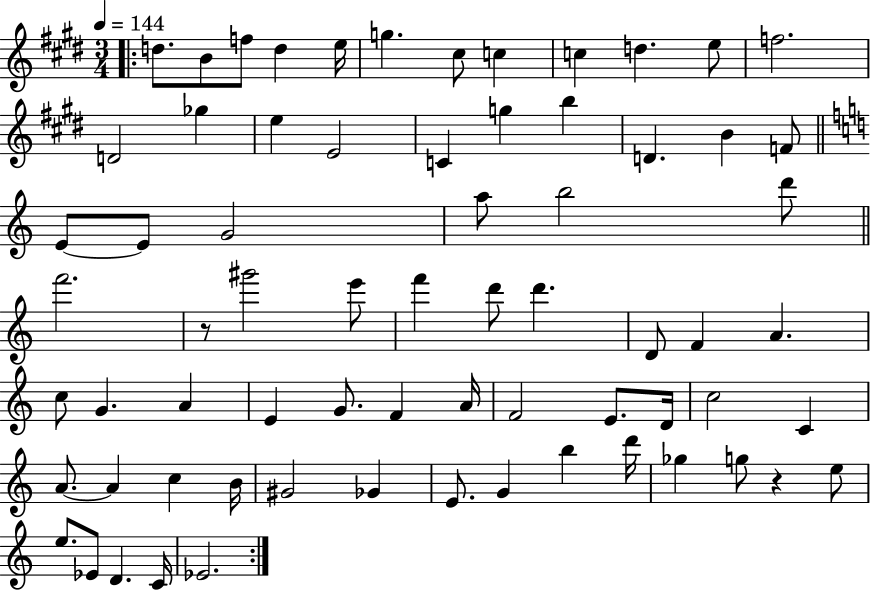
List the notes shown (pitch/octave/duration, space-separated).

D5/e. B4/e F5/e D5/q E5/s G5/q. C#5/e C5/q C5/q D5/q. E5/e F5/h. D4/h Gb5/q E5/q E4/h C4/q G5/q B5/q D4/q. B4/q F4/e E4/e E4/e G4/h A5/e B5/h D6/e F6/h. R/e G#6/h E6/e F6/q D6/e D6/q. D4/e F4/q A4/q. C5/e G4/q. A4/q E4/q G4/e. F4/q A4/s F4/h E4/e. D4/s C5/h C4/q A4/e. A4/q C5/q B4/s G#4/h Gb4/q E4/e. G4/q B5/q D6/s Gb5/q G5/e R/q E5/e E5/e. Eb4/e D4/q. C4/s Eb4/h.